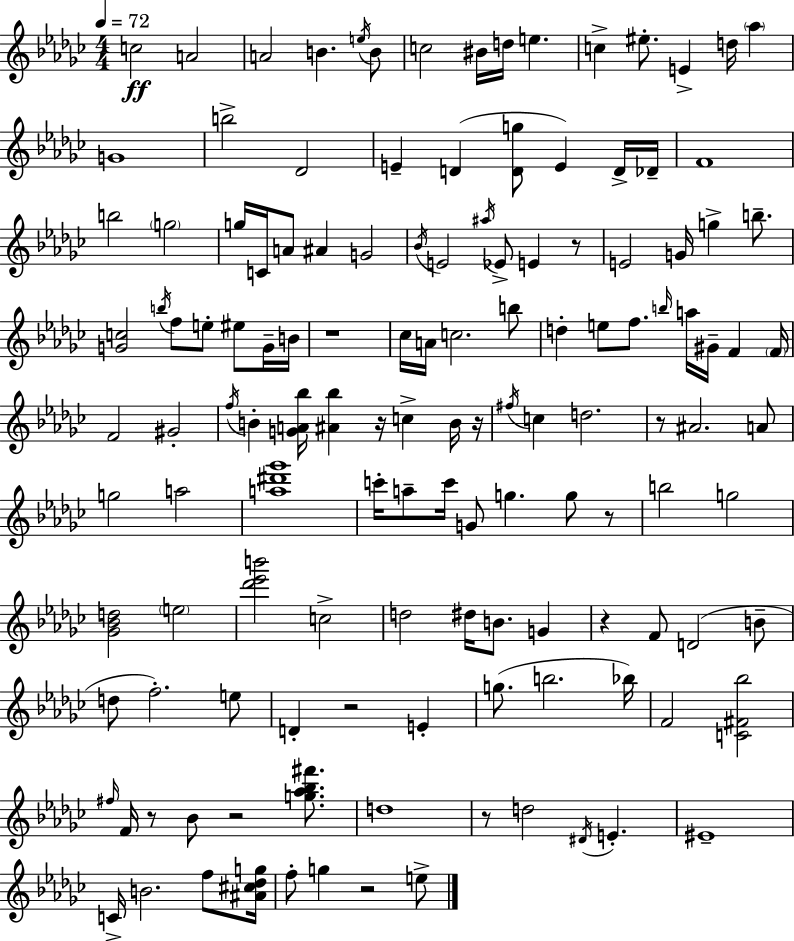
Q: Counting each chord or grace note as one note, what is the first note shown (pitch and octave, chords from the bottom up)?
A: C5